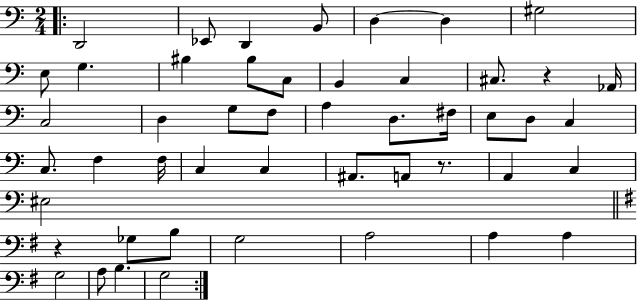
X:1
T:
M:2/4
L:1/8
K:C clef=bass
|: D,,4 | _E,, D,,2 B,, | D,2- D,2 | ^G,4 |
E, G,3 | ^B,2 ^B, C, | B,,2 C,2 | ^C,3/2 z2 _A,,/2 |
C,4 | D,2 G, F, | A,2 D,3/2 ^F,/2 | E, D, C,2 |
C,3/2 F,2 F,/2 | C,2 C,2 | ^A,,3/2 =A,, z3/2 | A,,2 C,2 |
^E,4 ||
K:G clef=bass
z2 _G, B, | G,4 | A,4 | A,2 A,2 |
G,4 | A, B,3 | G,4 :|